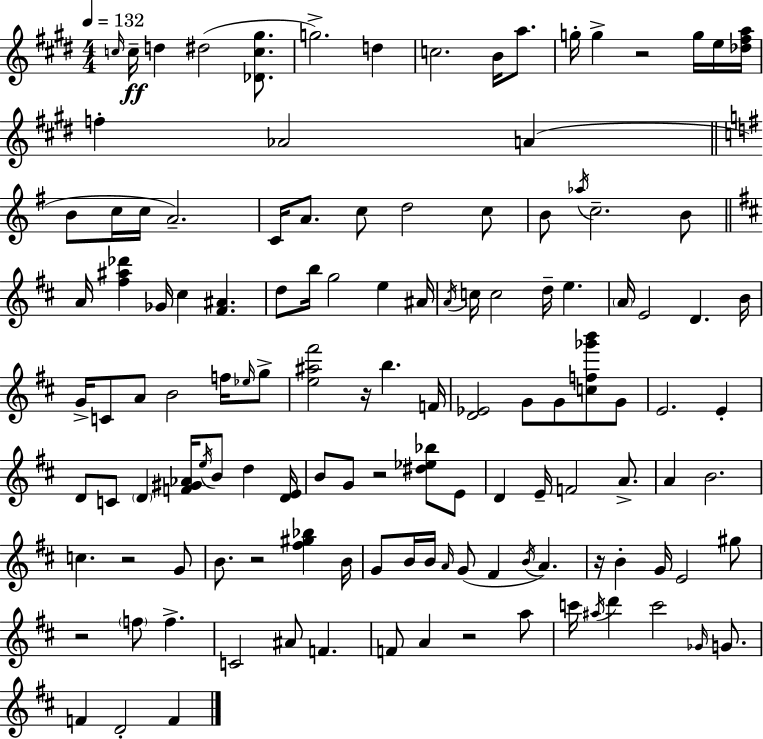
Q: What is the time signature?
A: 4/4